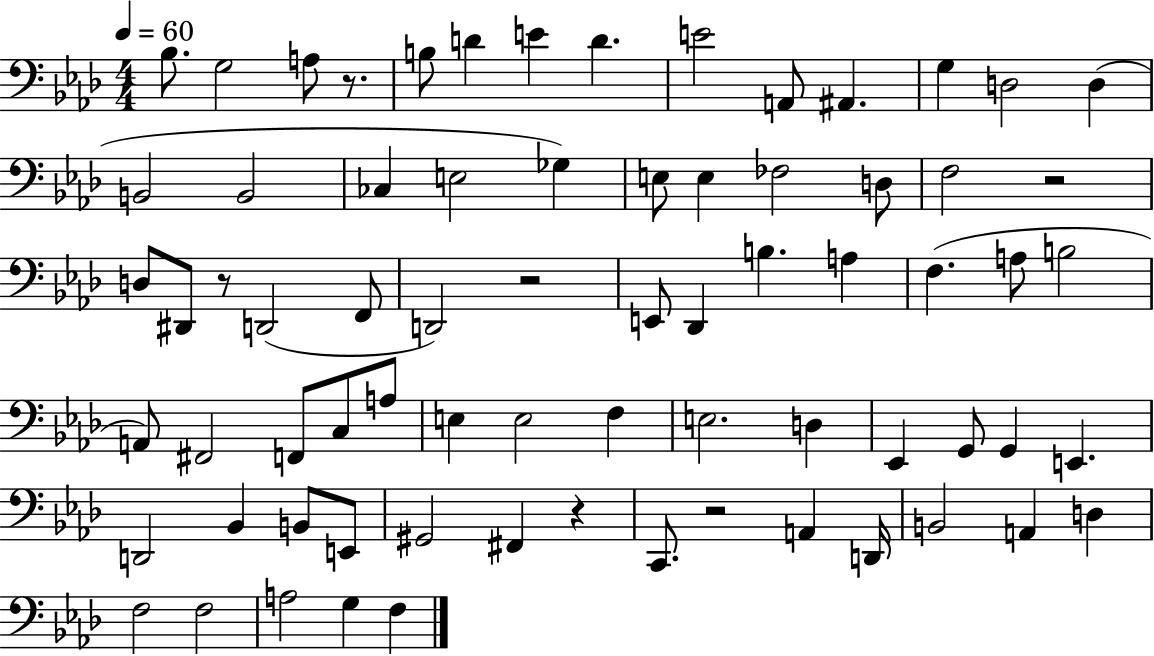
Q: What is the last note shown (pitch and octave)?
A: F3